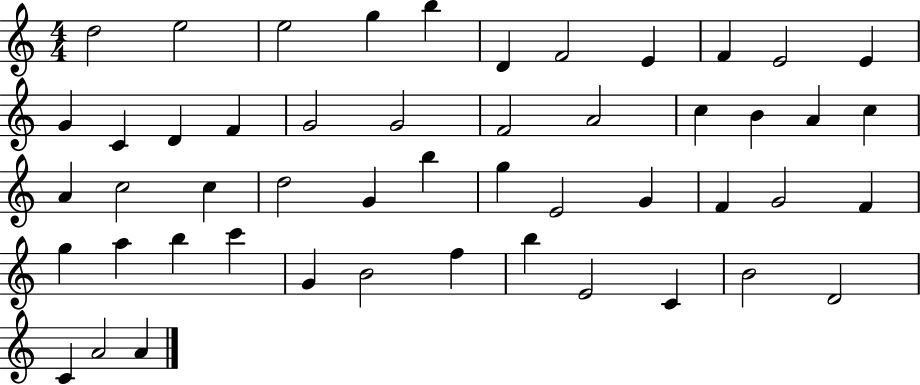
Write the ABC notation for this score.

X:1
T:
M:4/4
L:1/8
K:C
d4 e4 | e4 g2 b2 | D2 F4 E2 | F2 E4 E2 |
G2 C2 D2 F2 | G4 G4 | F4 A4 | c2 B2 A2 c2 |
A2 c4 c2 | d4 G2 b2 | g2 E4 G2 | F2 G4 F2 |
g2 a2 b2 c'2 | G2 B4 f2 | b2 E4 C2 | B4 D4 |
C2 A4 A2 |]